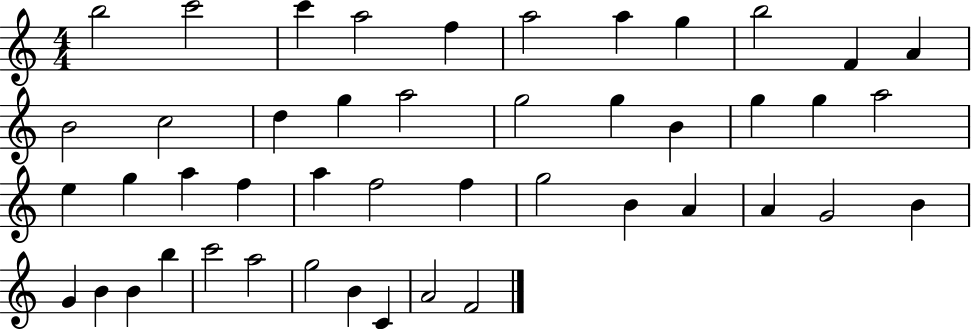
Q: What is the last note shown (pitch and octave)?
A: F4